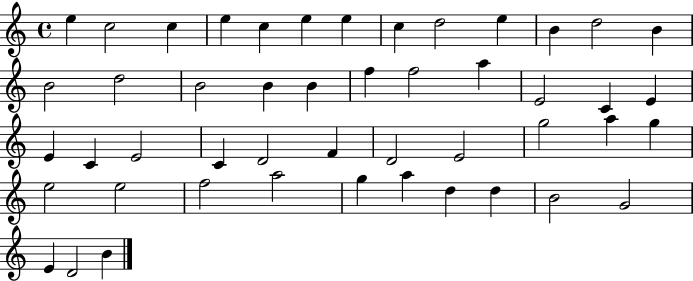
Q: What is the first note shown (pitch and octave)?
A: E5